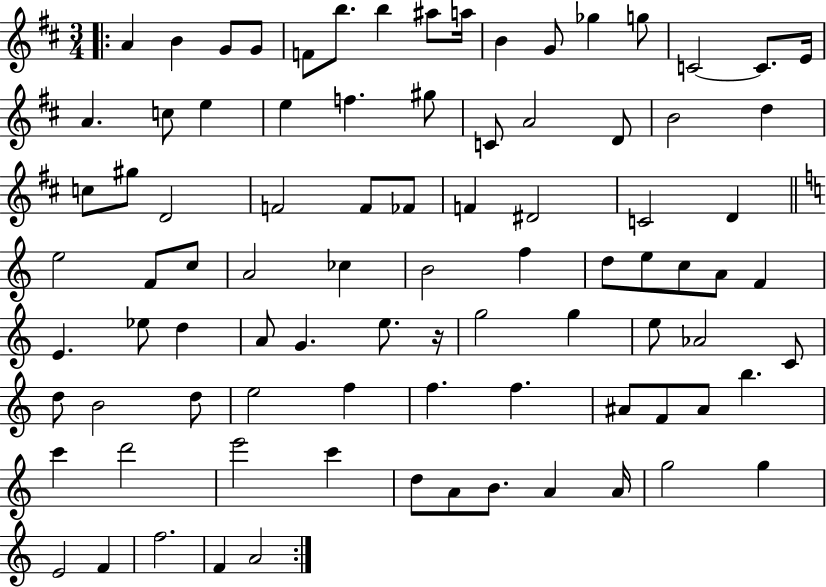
A4/q B4/q G4/e G4/e F4/e B5/e. B5/q A#5/e A5/s B4/q G4/e Gb5/q G5/e C4/h C4/e. E4/s A4/q. C5/e E5/q E5/q F5/q. G#5/e C4/e A4/h D4/e B4/h D5/q C5/e G#5/e D4/h F4/h F4/e Fb4/e F4/q D#4/h C4/h D4/q E5/h F4/e C5/e A4/h Cb5/q B4/h F5/q D5/e E5/e C5/e A4/e F4/q E4/q. Eb5/e D5/q A4/e G4/q. E5/e. R/s G5/h G5/q E5/e Ab4/h C4/e D5/e B4/h D5/e E5/h F5/q F5/q. F5/q. A#4/e F4/e A#4/e B5/q. C6/q D6/h E6/h C6/q D5/e A4/e B4/e. A4/q A4/s G5/h G5/q E4/h F4/q F5/h. F4/q A4/h